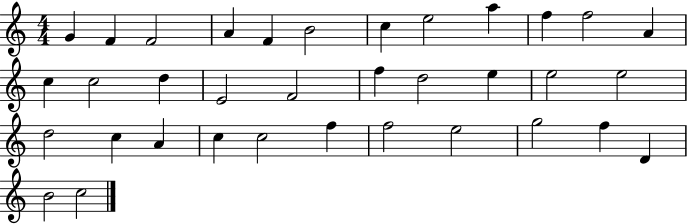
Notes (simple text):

G4/q F4/q F4/h A4/q F4/q B4/h C5/q E5/h A5/q F5/q F5/h A4/q C5/q C5/h D5/q E4/h F4/h F5/q D5/h E5/q E5/h E5/h D5/h C5/q A4/q C5/q C5/h F5/q F5/h E5/h G5/h F5/q D4/q B4/h C5/h